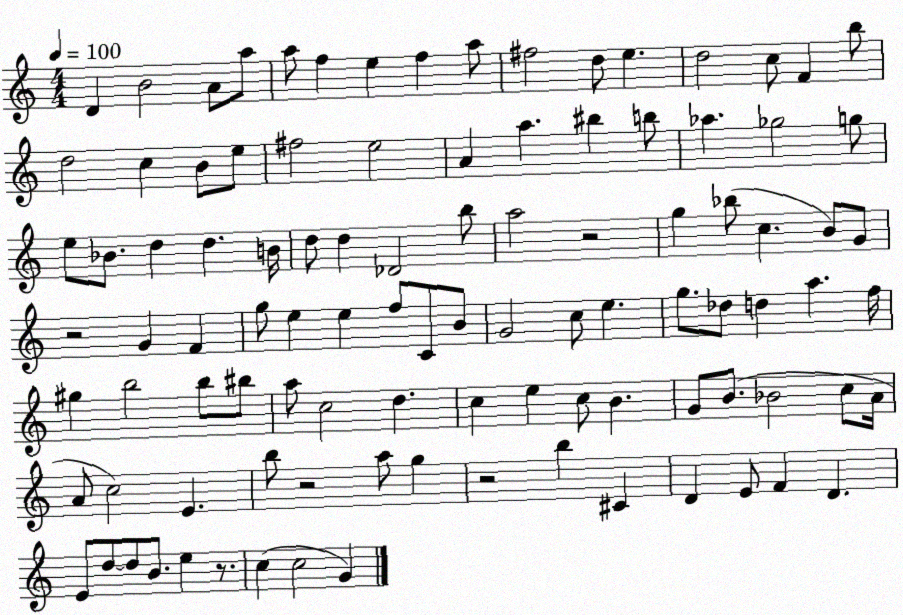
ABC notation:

X:1
T:
M:4/4
L:1/8
Q:1/4=100
K:C
D2 B4 A a | a f2 e2 f2 a | ^f4 d e3 | d4 c F2 b |
d4 c2 B e | ^f4 e4 | A2 a3 ^b2 =b | _a3 _g4 =g |
e _B3/2 d2 d3 =B/2 | d d2 _D4 b | a4 z4 | g2 (_b c3 =B) G |
z4 G2 F2 | g e2 e2 f C B | G4 c e3 | g3/2 _d =d2 a3 f/2 |
^g2 b4 b ^b | a c4 d3 | c2 e2 c B3 | G (B3/2 _B4 c A/2 |
A c4) E3 | b z4 a g2 | z4 b2 ^C2 | D2 E F2 D3 |
E d- d B3/2 e2 z3/2 | (c2 c4 G2) |]